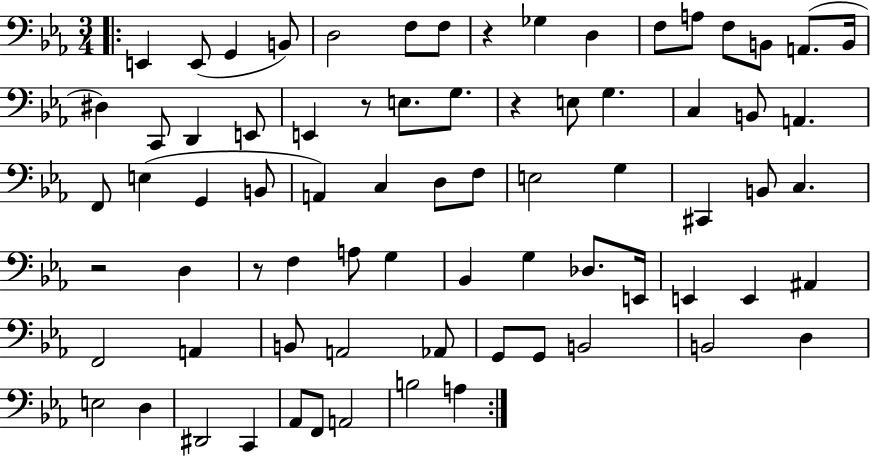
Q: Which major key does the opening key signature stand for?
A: Eb major